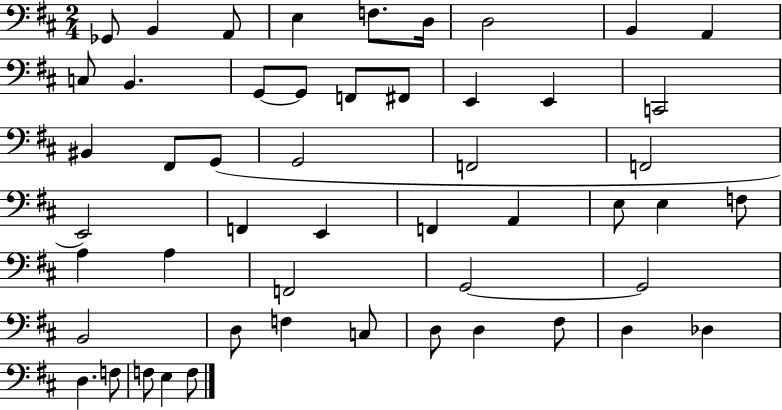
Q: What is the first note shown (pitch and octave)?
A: Gb2